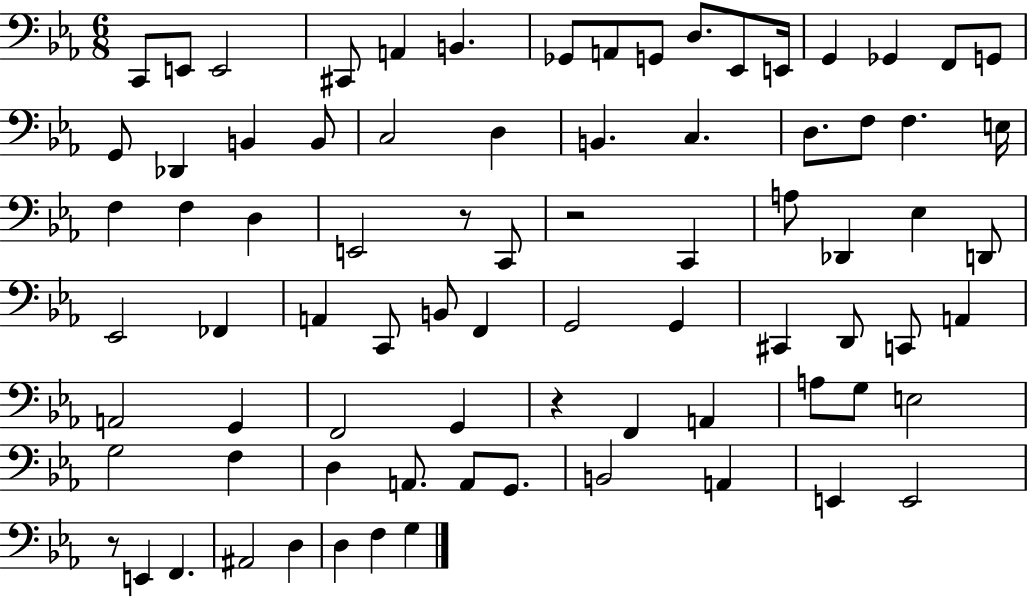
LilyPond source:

{
  \clef bass
  \numericTimeSignature
  \time 6/8
  \key ees \major
  c,8 e,8 e,2 | cis,8 a,4 b,4. | ges,8 a,8 g,8 d8. ees,8 e,16 | g,4 ges,4 f,8 g,8 | \break g,8 des,4 b,4 b,8 | c2 d4 | b,4. c4. | d8. f8 f4. e16 | \break f4 f4 d4 | e,2 r8 c,8 | r2 c,4 | a8 des,4 ees4 d,8 | \break ees,2 fes,4 | a,4 c,8 b,8 f,4 | g,2 g,4 | cis,4 d,8 c,8 a,4 | \break a,2 g,4 | f,2 g,4 | r4 f,4 a,4 | a8 g8 e2 | \break g2 f4 | d4 a,8. a,8 g,8. | b,2 a,4 | e,4 e,2 | \break r8 e,4 f,4. | ais,2 d4 | d4 f4 g4 | \bar "|."
}